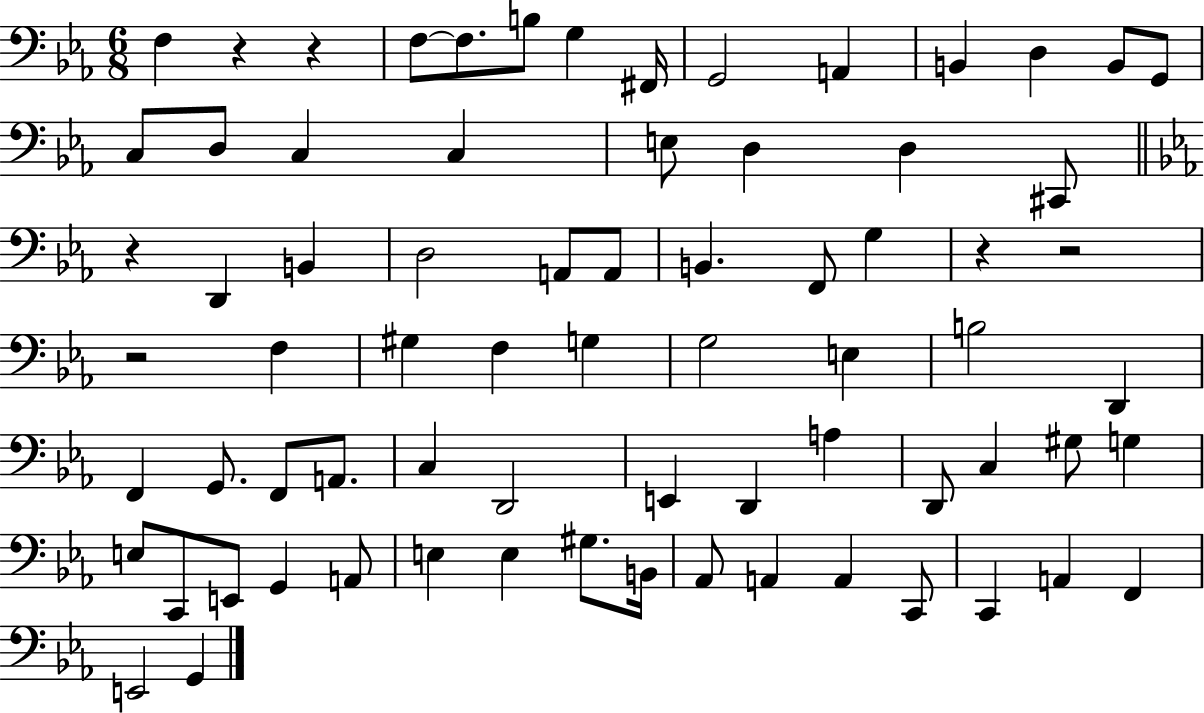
F3/q R/q R/q F3/e F3/e. B3/e G3/q F#2/s G2/h A2/q B2/q D3/q B2/e G2/e C3/e D3/e C3/q C3/q E3/e D3/q D3/q C#2/e R/q D2/q B2/q D3/h A2/e A2/e B2/q. F2/e G3/q R/q R/h R/h F3/q G#3/q F3/q G3/q G3/h E3/q B3/h D2/q F2/q G2/e. F2/e A2/e. C3/q D2/h E2/q D2/q A3/q D2/e C3/q G#3/e G3/q E3/e C2/e E2/e G2/q A2/e E3/q E3/q G#3/e. B2/s Ab2/e A2/q A2/q C2/e C2/q A2/q F2/q E2/h G2/q